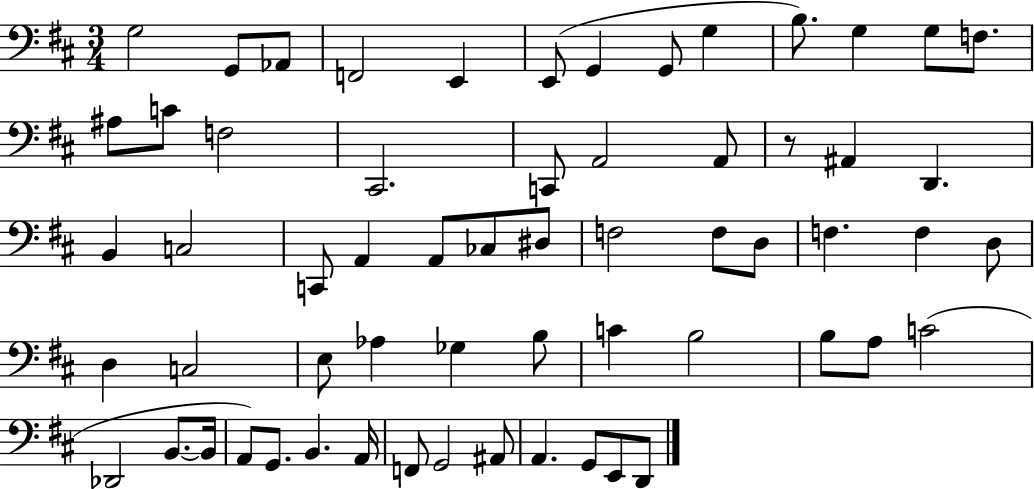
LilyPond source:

{
  \clef bass
  \numericTimeSignature
  \time 3/4
  \key d \major
  g2 g,8 aes,8 | f,2 e,4 | e,8( g,4 g,8 g4 | b8.) g4 g8 f8. | \break ais8 c'8 f2 | cis,2. | c,8 a,2 a,8 | r8 ais,4 d,4. | \break b,4 c2 | c,8 a,4 a,8 ces8 dis8 | f2 f8 d8 | f4. f4 d8 | \break d4 c2 | e8 aes4 ges4 b8 | c'4 b2 | b8 a8 c'2( | \break des,2 b,8.~ b,16 | a,8) g,8. b,4. a,16 | f,8 g,2 ais,8 | a,4. g,8 e,8 d,8 | \break \bar "|."
}